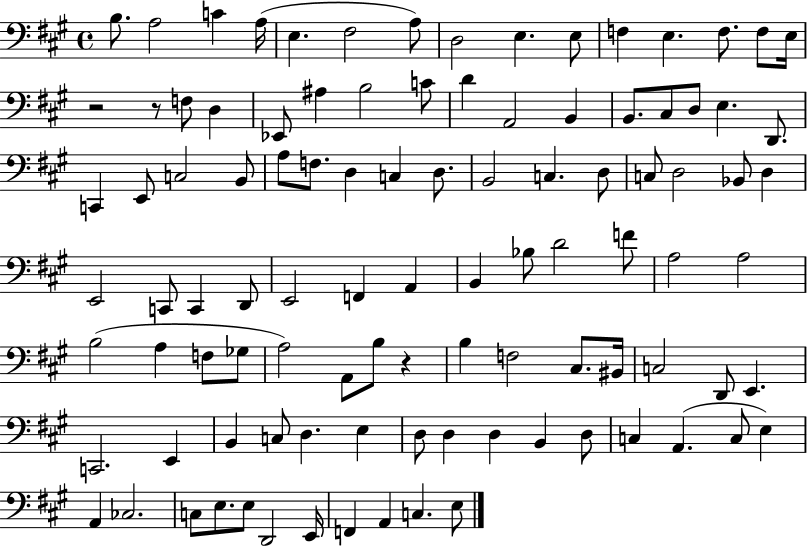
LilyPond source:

{
  \clef bass
  \time 4/4
  \defaultTimeSignature
  \key a \major
  b8. a2 c'4 a16( | e4. fis2 a8) | d2 e4. e8 | f4 e4. f8. f8 e16 | \break r2 r8 f8 d4 | ees,8 ais4 b2 c'8 | d'4 a,2 b,4 | b,8. cis8 d8 e4. d,8. | \break c,4 e,8 c2 b,8 | a8 f8. d4 c4 d8. | b,2 c4. d8 | c8 d2 bes,8 d4 | \break e,2 c,8 c,4 d,8 | e,2 f,4 a,4 | b,4 bes8 d'2 f'8 | a2 a2 | \break b2( a4 f8 ges8 | a2) a,8 b8 r4 | b4 f2 cis8. bis,16 | c2 d,8 e,4. | \break c,2. e,4 | b,4 c8 d4. e4 | d8 d4 d4 b,4 d8 | c4 a,4.( c8 e4) | \break a,4 ces2. | c8 e8. e8 d,2 e,16 | f,4 a,4 c4. e8 | \bar "|."
}